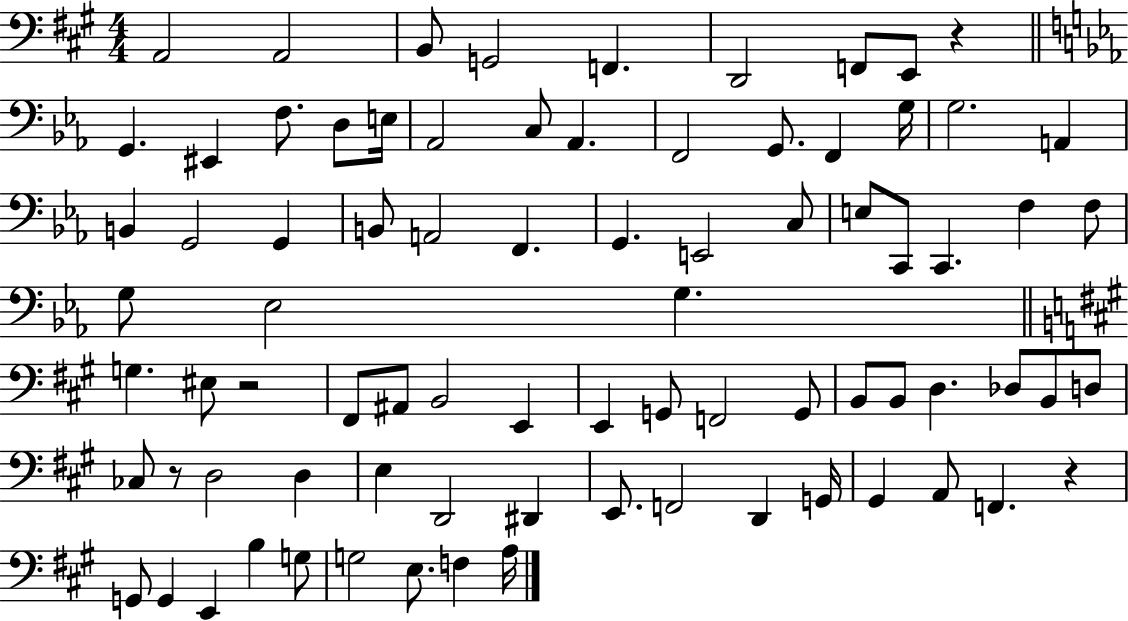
X:1
T:
M:4/4
L:1/8
K:A clef=bass
A,,4 A,,4 | B,, =G,,4 =F,,3 | D,,4 =F,, E,, z2 ||
K:Eb clef=bass
G,,3 ^E,,2 F,3/2 D, =E,/2 | A,,4 C, A,,3 | F,,4 G,,3/2 F,,2 G,/2 | G,6 =A,,2 |
=B,,2 G,,4 G,,2 | =B,, =A,,4 F,,3 | G,,3 =E,,4 C, | =E, C,, C,,3 F,2 F, |
G, E,4 G,3 ||
K:A clef=bass
=G,3 ^E, z4 | F,, ^A,, B,,4 E,,2 | E,,2 =G,, =F,,4 =G,, | B,, B,, D,3 _D, B,, =D, |
_C, z D,4 D,2 | E,2 D,,4 ^D,,2 | E,,3/2 =F,,4 D,,2 =G,,/2 | G,,2 A,, =F,,3 z2 |
=G,, =G,,2 E,,2 B,2 =G, | =G,4 E,3/2 =F,2 A,/2 |]